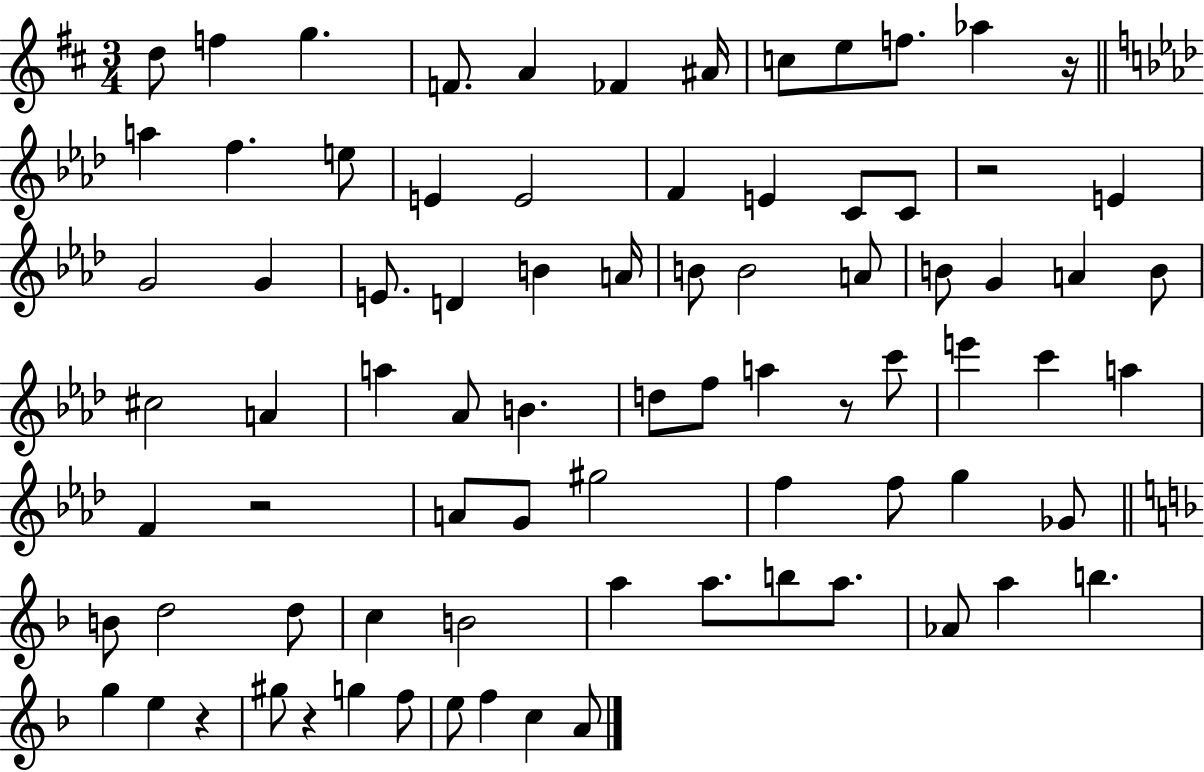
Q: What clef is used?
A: treble